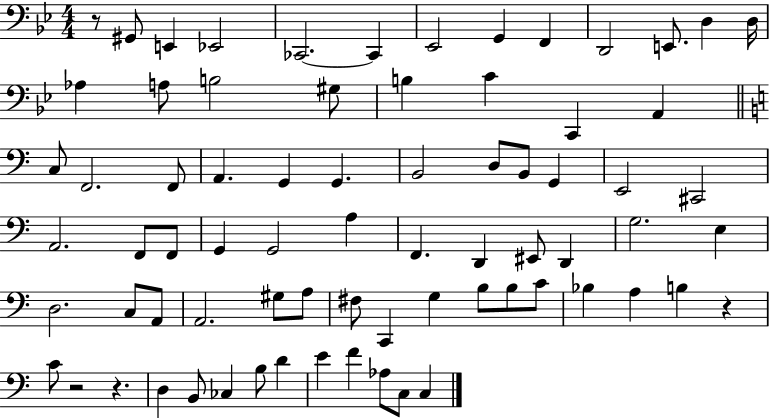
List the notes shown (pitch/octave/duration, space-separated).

R/e G#2/e E2/q Eb2/h Cb2/h. Cb2/q Eb2/h G2/q F2/q D2/h E2/e. D3/q D3/s Ab3/q A3/e B3/h G#3/e B3/q C4/q C2/q A2/q C3/e F2/h. F2/e A2/q. G2/q G2/q. B2/h D3/e B2/e G2/q E2/h C#2/h A2/h. F2/e F2/e G2/q G2/h A3/q F2/q. D2/q E#2/e D2/q G3/h. E3/q D3/h. C3/e A2/e A2/h. G#3/e A3/e F#3/e C2/q G3/q B3/e B3/e C4/e Bb3/q A3/q B3/q R/q C4/e R/h R/q. D3/q B2/e Cb3/q B3/e D4/q E4/q F4/q Ab3/e C3/e C3/q